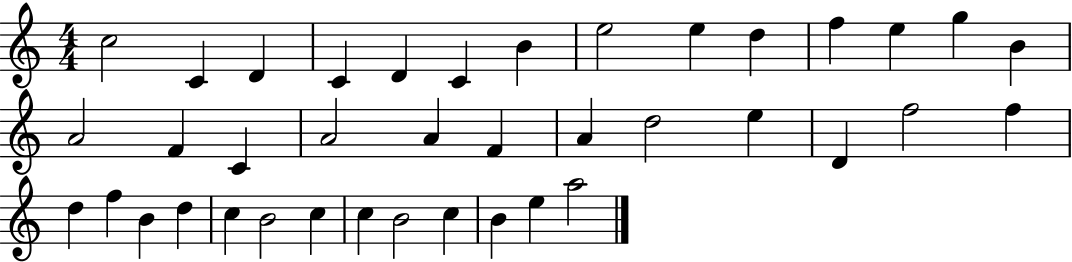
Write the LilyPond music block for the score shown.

{
  \clef treble
  \numericTimeSignature
  \time 4/4
  \key c \major
  c''2 c'4 d'4 | c'4 d'4 c'4 b'4 | e''2 e''4 d''4 | f''4 e''4 g''4 b'4 | \break a'2 f'4 c'4 | a'2 a'4 f'4 | a'4 d''2 e''4 | d'4 f''2 f''4 | \break d''4 f''4 b'4 d''4 | c''4 b'2 c''4 | c''4 b'2 c''4 | b'4 e''4 a''2 | \break \bar "|."
}